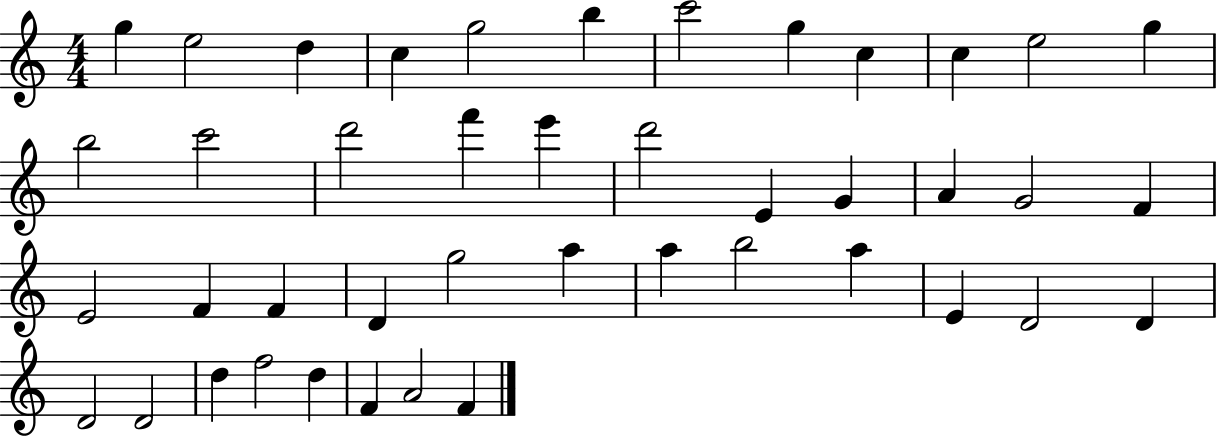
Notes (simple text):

G5/q E5/h D5/q C5/q G5/h B5/q C6/h G5/q C5/q C5/q E5/h G5/q B5/h C6/h D6/h F6/q E6/q D6/h E4/q G4/q A4/q G4/h F4/q E4/h F4/q F4/q D4/q G5/h A5/q A5/q B5/h A5/q E4/q D4/h D4/q D4/h D4/h D5/q F5/h D5/q F4/q A4/h F4/q